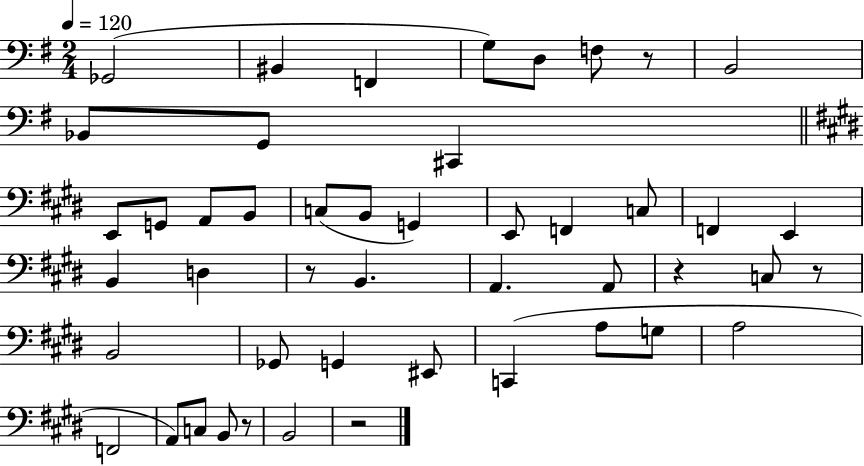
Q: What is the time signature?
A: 2/4